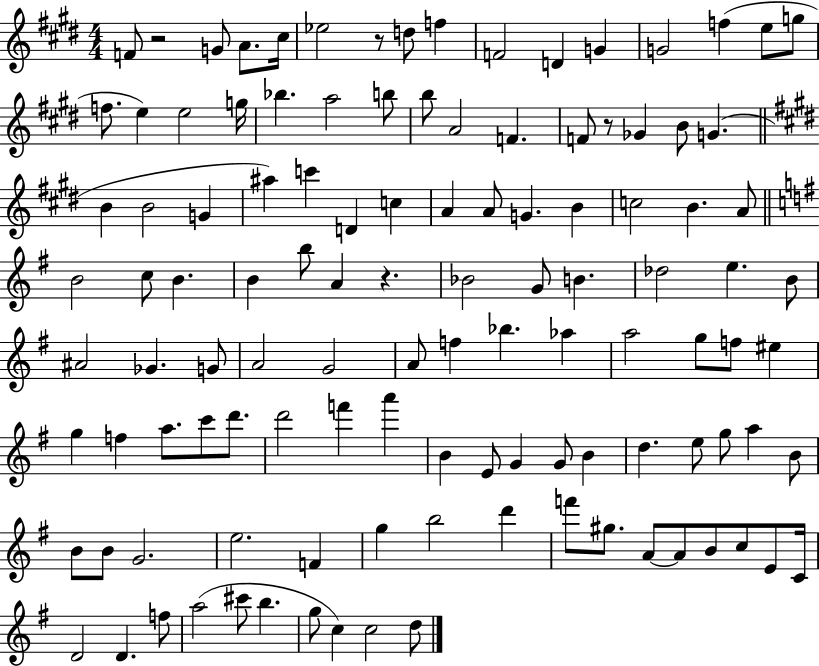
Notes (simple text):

F4/e R/h G4/e A4/e. C#5/s Eb5/h R/e D5/e F5/q F4/h D4/q G4/q G4/h F5/q E5/e G5/e F5/e. E5/q E5/h G5/s Bb5/q. A5/h B5/e B5/e A4/h F4/q. F4/e R/e Gb4/q B4/e G4/q. B4/q B4/h G4/q A#5/q C6/q D4/q C5/q A4/q A4/e G4/q. B4/q C5/h B4/q. A4/e B4/h C5/e B4/q. B4/q B5/e A4/q R/q. Bb4/h G4/e B4/q. Db5/h E5/q. B4/e A#4/h Gb4/q. G4/e A4/h G4/h A4/e F5/q Bb5/q. Ab5/q A5/h G5/e F5/e E#5/q G5/q F5/q A5/e. C6/e D6/e. D6/h F6/q A6/q B4/q E4/e G4/q G4/e B4/q D5/q. E5/e G5/e A5/q B4/e B4/e B4/e G4/h. E5/h. F4/q G5/q B5/h D6/q F6/e G#5/e. A4/e A4/e B4/e C5/e E4/e C4/s D4/h D4/q. F5/e A5/h C#6/e B5/q. G5/e C5/q C5/h D5/e